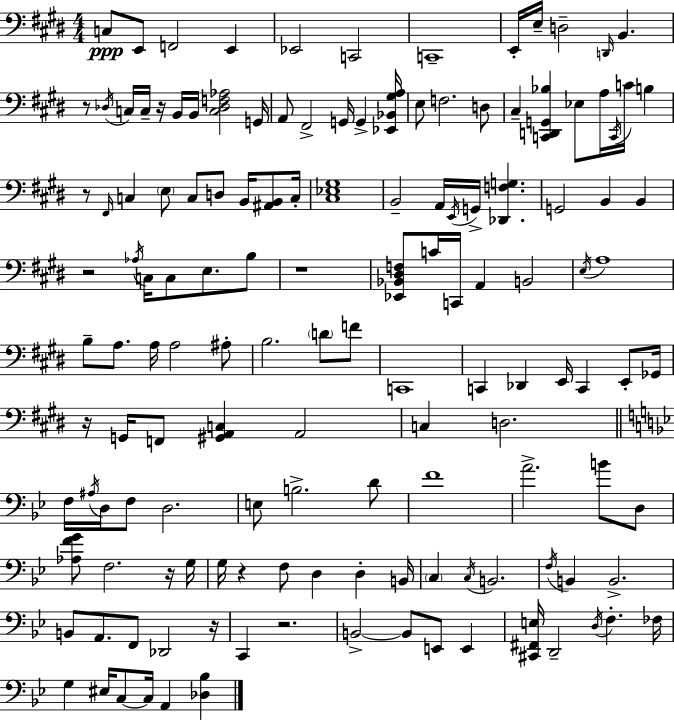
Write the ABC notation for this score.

X:1
T:
M:4/4
L:1/8
K:E clef=bass
!ppp!=C, E,, =F,,4 E,,2 | _E,,4 =C,,4 | !tenuto!=C,,8 | .E,,/2 !tenuto!E,/2 !tenuto!=D,4 {=D,,/2} B,,3 |
z {/_D,/2} =C,/2 !tenuto!=C,/2 z/2 B,,/2 B,,/2 [=C,_D,=F,_A,]4 =G,,/2 | A,, !accent!F,,4 =G,,/2 !accent!=G,,2 [_E,,_B,,^G,A,]/2 | E, =F,6 =D, | !tenuto!C,2 [=C,,=D,,=G,,_B,]2 _E, A,/2 {/=C,,/2} =C/2 =B,2 |
z {F,,/2} =C,2 E, =C, =D, B,,/2 [^A,,B,,] .=C,/2 | [C,_E,G,]8 | !tenuto!B,,4 A,,/2 {/E,,/2} !accent!=G,,/2 [_D,,=F,=G,]3 | =G,,4 B,,2 B,,2 |
z4 {/_A,/2} =C,/2 =C, E,3/2 B, | z8 | [_E,,_B,,D,=F,] =C/2 =C,,/2 A,,2 =B,,4 | {/E,/2} A,8 |
!tenuto!B, A,3/2 A,/2 A,4 .^A, | B,6 =D =F | =C,,8 | =C,,2 _D,,2 E,,/2 =C,,2 .E,, _G,,/2 |
z/2 =G,,/2 =F,, [^G,,A,,=C,]2 A,,4 | =C,2 =D,6 ||
K:Bb clef=bass
F,/2 {/^A,/2} D,/2 F, D,6 | =E, !accent!=B,6 D | F8 | !accent!A6 =B D, |
[_A,FG] F,6 z/2 G,/2 | G,/2 z2 F, D,2 .D,2 =B,,/2 | C,2 {/C,/2} =B,,6 | {/F,/2} =B,,2 !accent!=B,,6 |
=B,, A,,3/2 F,, _D,,4 z/2 | C,,2 z6 | !accent!=B,,4- =B,, =E,, =E,,2 | [^C,,^F,,=E,]/2 !tenuto!D,,4 {/D,/2} .=F,3 _F,/2 |
G,2 ^E,/2 C,- C,/2 A,,2 [_D,B,]2 |]